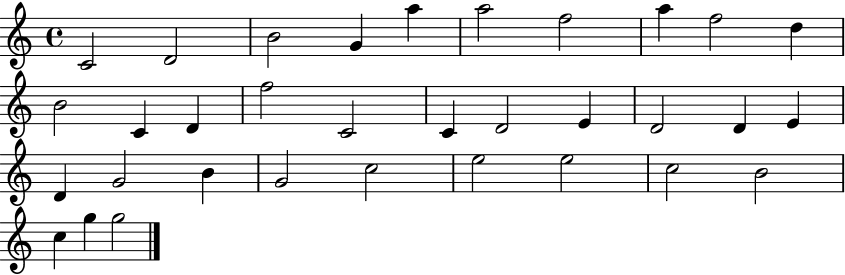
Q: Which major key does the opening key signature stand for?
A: C major